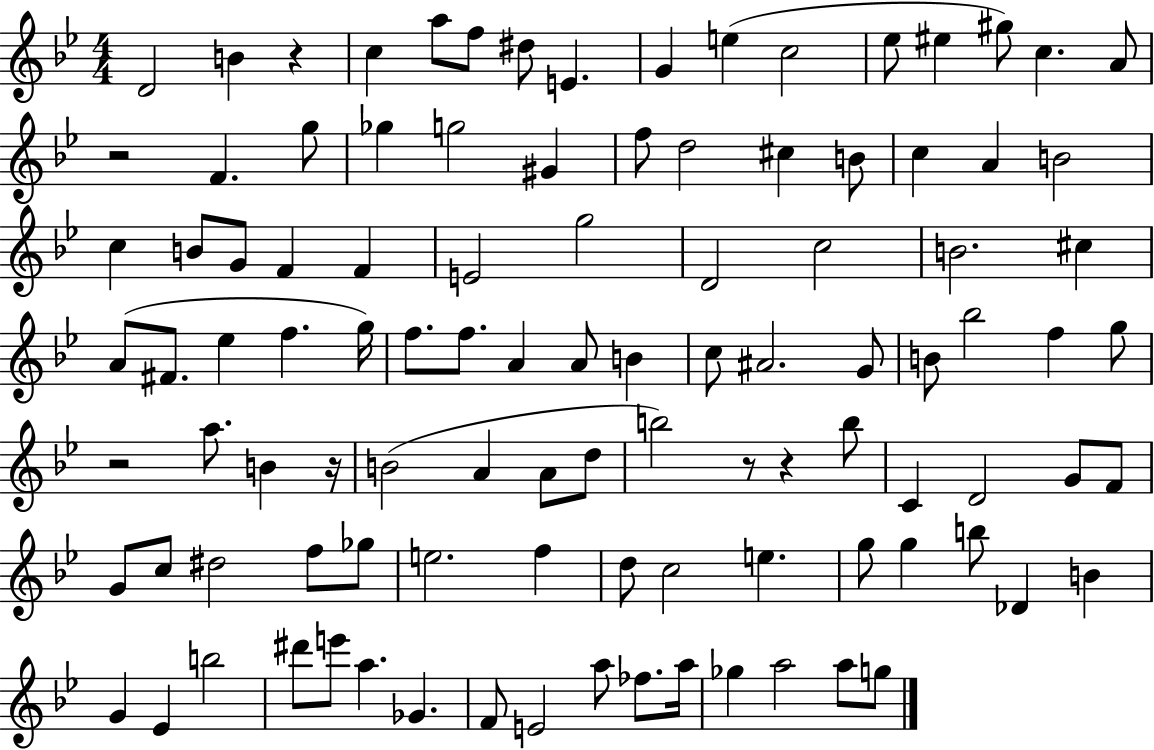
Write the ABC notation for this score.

X:1
T:
M:4/4
L:1/8
K:Bb
D4 =B2 z2 | c2 a f ^d =E3 | G2 (=e2 c4 | e ^e2 ^g) c3 A |
z4 F3 g | _g2 =g4 ^G2 | f d4 ^c2 =B | c2 A2 =B4 |
c2 =B G F2 F2 | =E4 g4 | D4 c4 | =B6 ^c2 |
(A ^F3/2 e2 =f3 g/2) | f3/2 f3/2 A2 A =B2 | c ^A6 G | =B _b4 f2 g |
z4 a3/2 =B2 z/2 | (=B4 A2 A d | =b4) z z2 =b | C2 D4 G F |
G c ^d4 f _g | =e6 f2 | d c4 =e3 | g g2 =b _D2 =B2 |
G2 E2 =b4 | ^d' =e' a3 _G3 | F =E4 a _f3/2 a/2 | _g2 a4 a =g |]